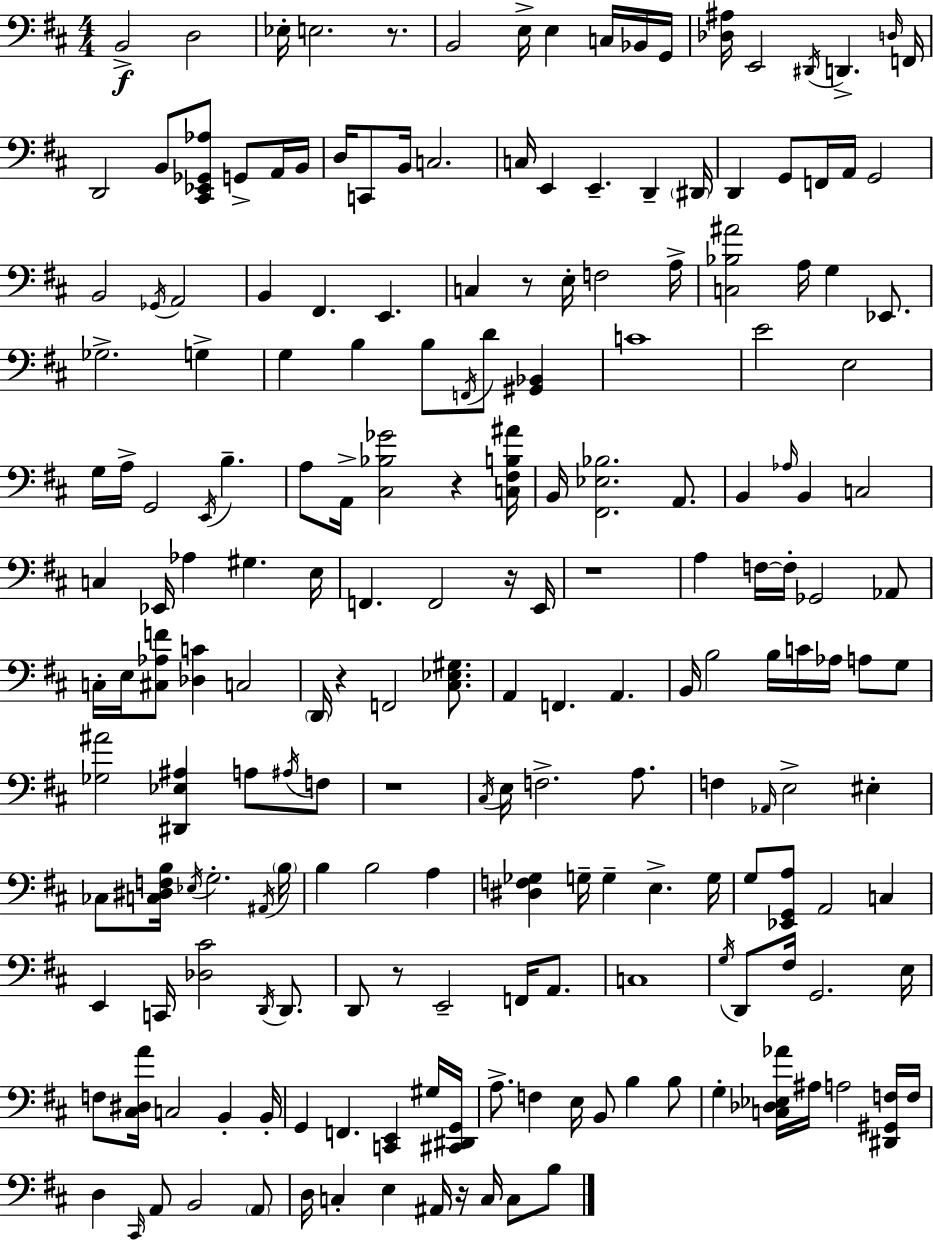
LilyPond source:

{
  \clef bass
  \numericTimeSignature
  \time 4/4
  \key d \major
  b,2->\f d2 | ees16-. e2. r8. | b,2 e16-> e4 c16 bes,16 g,16 | <des ais>16 e,2 \acciaccatura { dis,16 } d,4.-> \grace { d16 } f,16 | \break d,2 b,8 <cis, ees, ges, aes>8 g,8-> a,16 b,16 | d16 c,8 b,16 c2. | c16 e,4 e,4.-- d,4-- \parenthesize dis,16 | d,4 g,8 f,16 a,16 g,2 | \break b,2 \acciaccatura { ges,16 } a,2 | b,4 fis,4. e,4. | c4 r8 e16-. f2 a16-> | <c bes ais'>2 a16 g4 ees,8. | \break ges2.-> g4-> | g4 b4 b8 \acciaccatura { f,16 } d'8 <gis, bes,>4 | c'1 | e'2 e2 | \break g16 a16-> g,2 \acciaccatura { e,16 } b4.-- | a8 a,16-> <cis bes ges'>2 r4 <c fis b ais'>16 | b,16 <fis, ees bes>2. a,8. | b,4 \grace { aes16 } b,4 c2 | \break c4 ees,16 aes4 gis4. e16 | f,4. f,2 r16 e,16 | r1 | a4 f16~ f16-. ges,2 aes,8 | \break c16-. e16 <cis aes f'>8 <des c'>4 c2 | \parenthesize d,16 r4 f,2 <cis ees gis>8. | a,4 f,4. a,4. | b,16 b2 b16 c'16 aes16 a8 g8 | \break <ges ais'>2 <dis, ees ais>4 a8 \acciaccatura { ais16 } f8 | r1 | \acciaccatura { cis16 } e16 f2.-> a8. | f4 \grace { aes,16 } e2-> eis4-. | \break ces8 <c dis f b>16 \acciaccatura { ees16 } g2.-. \acciaccatura { ais,16 } \parenthesize b16 | b4 b2 a4 | <dis f ges>4 g16-- g4-- e4.-> g16 | g8 <ees, g, a>8 a,2 c4 | \break e,4 c,16 <des cis'>2 \acciaccatura { d,16 } d,8. | d,8 r8 e,2-- f,16 a,8. | c1 | \acciaccatura { g16 } d,8 fis16 g,2. e16 | \break f8 <cis dis a'>16 c2 b,4-. b,16-. | g,4 f,4. <c, e,>4 gis16 <cis, dis, g,>16 | a8.-> f4 e16 b,8 b4 b8 | g4-. <c des ees aes'>16 ais16 a2 <dis, gis, f>16 f16 | \break d4 \grace { cis,16 } a,8 b,2 \parenthesize a,8 | d16 c4-. e4 ais,16 r16 c16 c8 b8 | \bar "|."
}